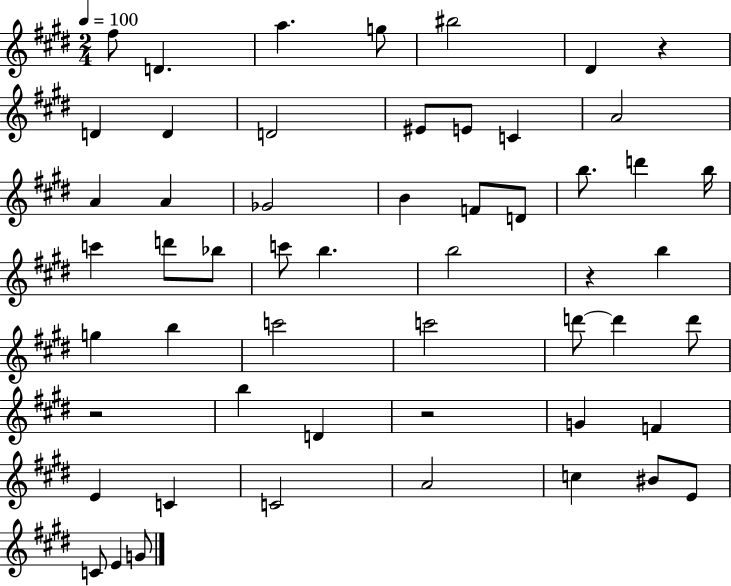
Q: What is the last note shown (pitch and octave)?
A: G4